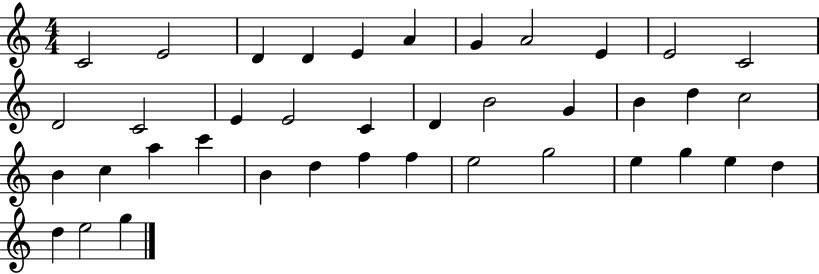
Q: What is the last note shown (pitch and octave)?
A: G5